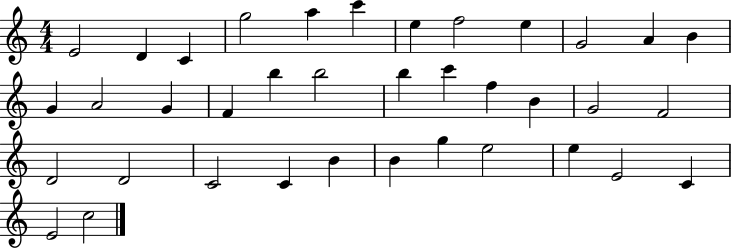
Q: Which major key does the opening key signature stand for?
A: C major